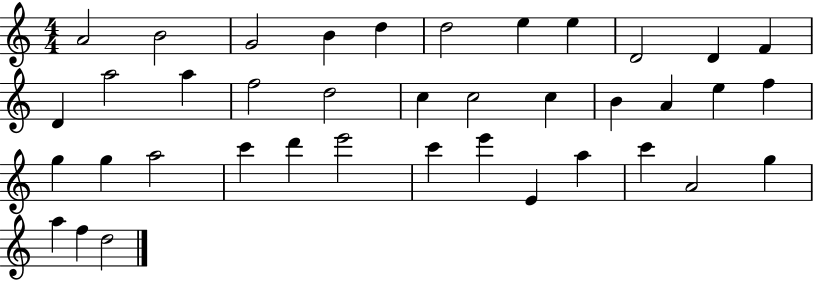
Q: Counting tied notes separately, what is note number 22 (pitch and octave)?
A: E5